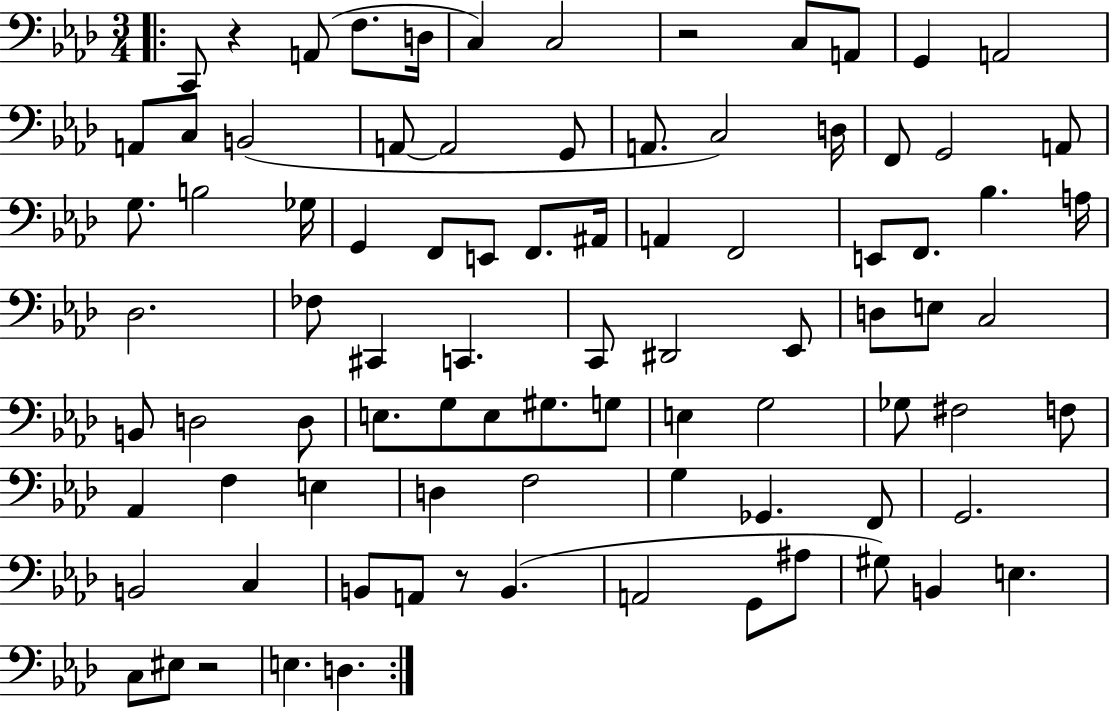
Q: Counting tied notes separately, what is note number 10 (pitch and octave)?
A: A2